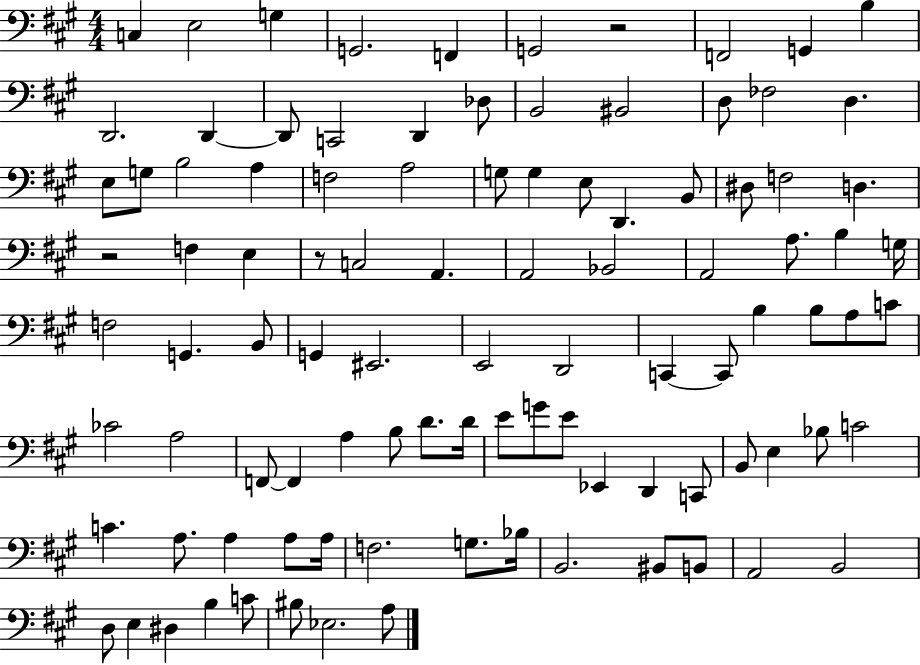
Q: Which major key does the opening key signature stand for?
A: A major